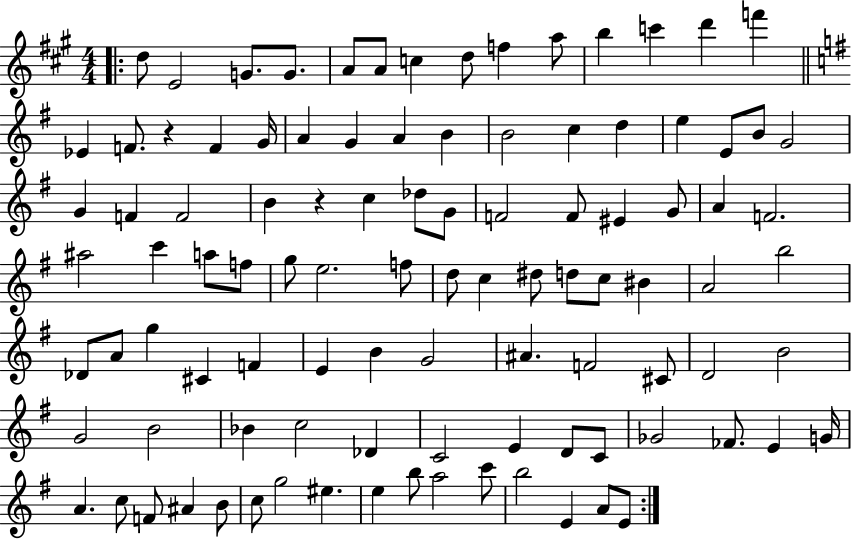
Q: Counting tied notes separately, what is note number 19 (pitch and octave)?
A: A4